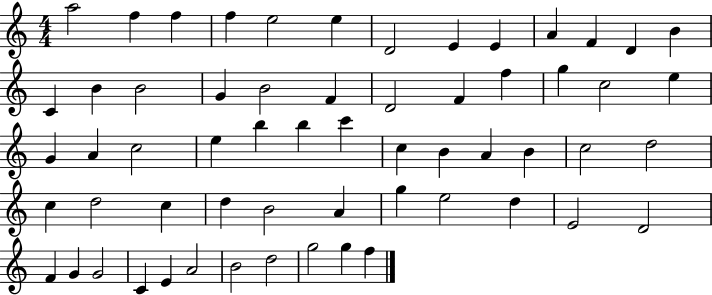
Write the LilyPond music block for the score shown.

{
  \clef treble
  \numericTimeSignature
  \time 4/4
  \key c \major
  a''2 f''4 f''4 | f''4 e''2 e''4 | d'2 e'4 e'4 | a'4 f'4 d'4 b'4 | \break c'4 b'4 b'2 | g'4 b'2 f'4 | d'2 f'4 f''4 | g''4 c''2 e''4 | \break g'4 a'4 c''2 | e''4 b''4 b''4 c'''4 | c''4 b'4 a'4 b'4 | c''2 d''2 | \break c''4 d''2 c''4 | d''4 b'2 a'4 | g''4 e''2 d''4 | e'2 d'2 | \break f'4 g'4 g'2 | c'4 e'4 a'2 | b'2 d''2 | g''2 g''4 f''4 | \break \bar "|."
}